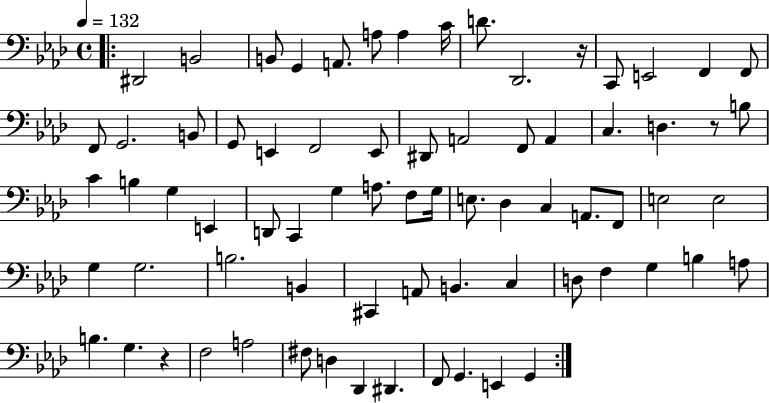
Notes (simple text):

D#2/h B2/h B2/e G2/q A2/e. A3/e A3/q C4/s D4/e. Db2/h. R/s C2/e E2/h F2/q F2/e F2/e G2/h. B2/e G2/e E2/q F2/h E2/e D#2/e A2/h F2/e A2/q C3/q. D3/q. R/e B3/e C4/q B3/q G3/q E2/q D2/e C2/q G3/q A3/e. F3/e G3/s E3/e. Db3/q C3/q A2/e. F2/e E3/h E3/h G3/q G3/h. B3/h. B2/q C#2/q A2/e B2/q. C3/q D3/e F3/q G3/q B3/q A3/e B3/q. G3/q. R/q F3/h A3/h F#3/e D3/q Db2/q D#2/q. F2/e G2/q. E2/q G2/q